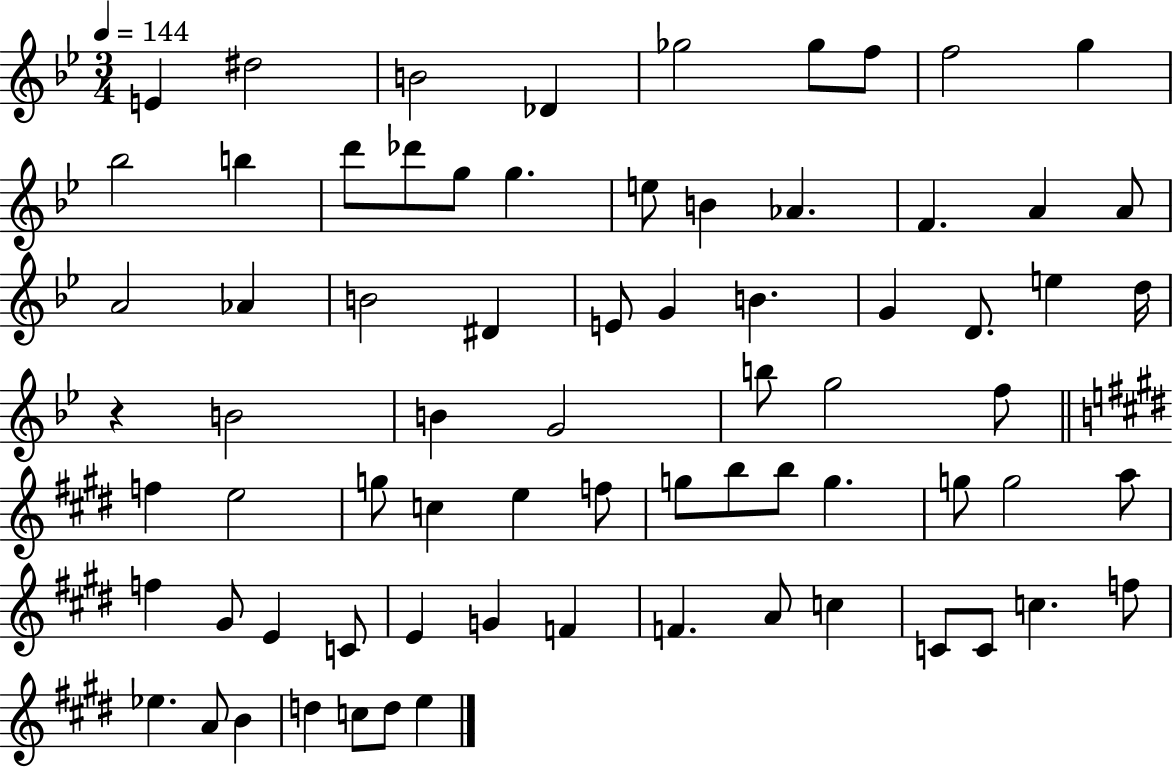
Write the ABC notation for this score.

X:1
T:
M:3/4
L:1/8
Q:1/4=144
K:Bb
=E2 ^d4 | =B4 _D2 | _g4 _g f | f4 g2 |
b4 =b2 | d' _d' g g3 | =e =B2 _A3 | F3 A2 A |
A4 _A2 | =B4 ^D2 | =E G2 =B3 | G2 D3/2 =e2 d/2 |
z2 =B4 | =B2 G4 | =b g4 f ||
K:E
=f2 e4 | =g =c2 e2 =f | =g b b =g3 | =g =g4 a |
=f2 G E2 =C | E2 =G2 =F2 | =F3 A =c2 | =C =C =c3 =f |
_e3 A B2 | =d2 =c =d e2 |]